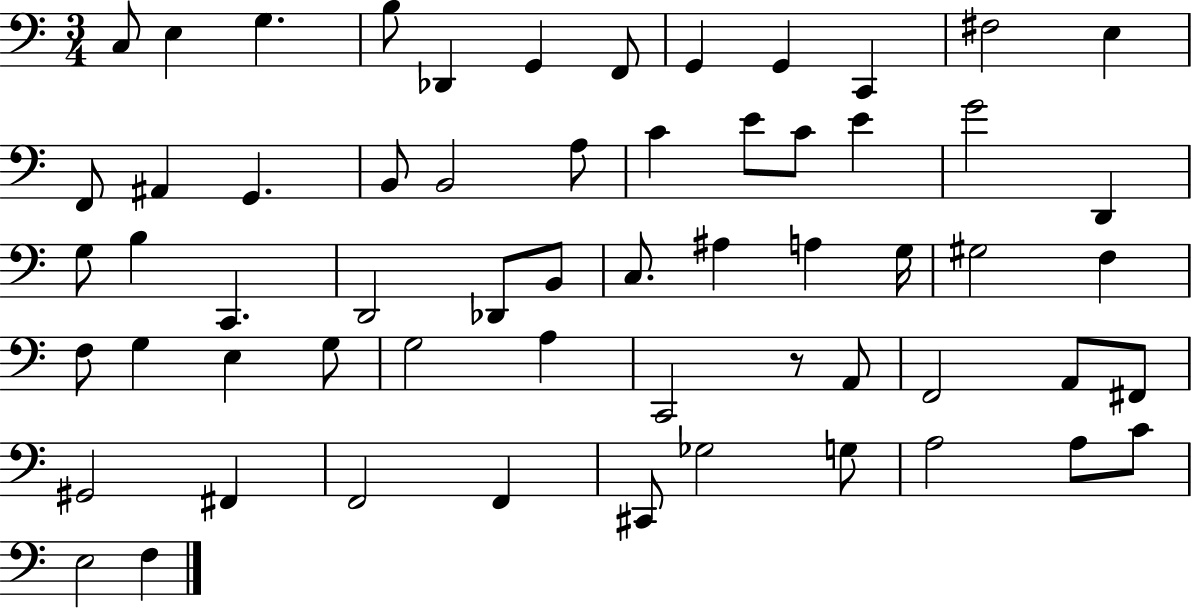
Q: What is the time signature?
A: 3/4